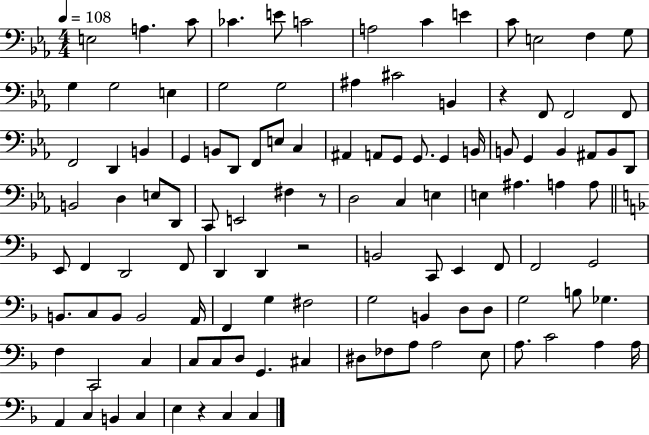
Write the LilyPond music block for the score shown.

{
  \clef bass
  \numericTimeSignature
  \time 4/4
  \key ees \major
  \tempo 4 = 108
  e2 a4. c'8 | ces'4. e'8 c'2 | a2 c'4 e'4 | c'8 e2 f4 g8 | \break g4 g2 e4 | g2 g2 | ais4 cis'2 b,4 | r4 f,8 f,2 f,8 | \break f,2 d,4 b,4 | g,4 b,8 d,8 f,8 e8 c4 | ais,4 a,8 g,8 g,8. g,4 b,16 | b,8 g,4 b,4 ais,8 b,8 d,8 | \break b,2 d4 e8 d,8 | c,8 e,2 fis4 r8 | d2 c4 e4 | e4 ais4. a4 a8 | \break \bar "||" \break \key f \major e,8 f,4 d,2 f,8 | d,4 d,4 r2 | b,2 c,8 e,4 f,8 | f,2 g,2 | \break b,8. c8 b,8 b,2 a,16 | f,4 g4 fis2 | g2 b,4 d8 d8 | g2 b8 ges4. | \break f4 c,2 c4 | c8 c8 d8 g,4. cis4 | dis8 fes8 a8 a2 e8 | a8. c'2 a4 a16 | \break a,4 c4 b,4 c4 | e4 r4 c4 c4 | \bar "|."
}